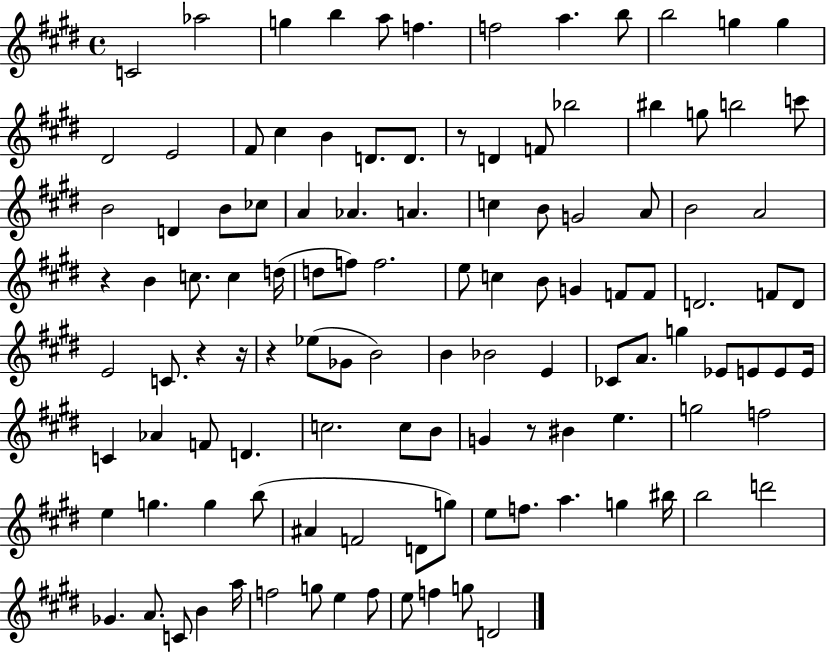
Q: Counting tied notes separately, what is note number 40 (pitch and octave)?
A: B4